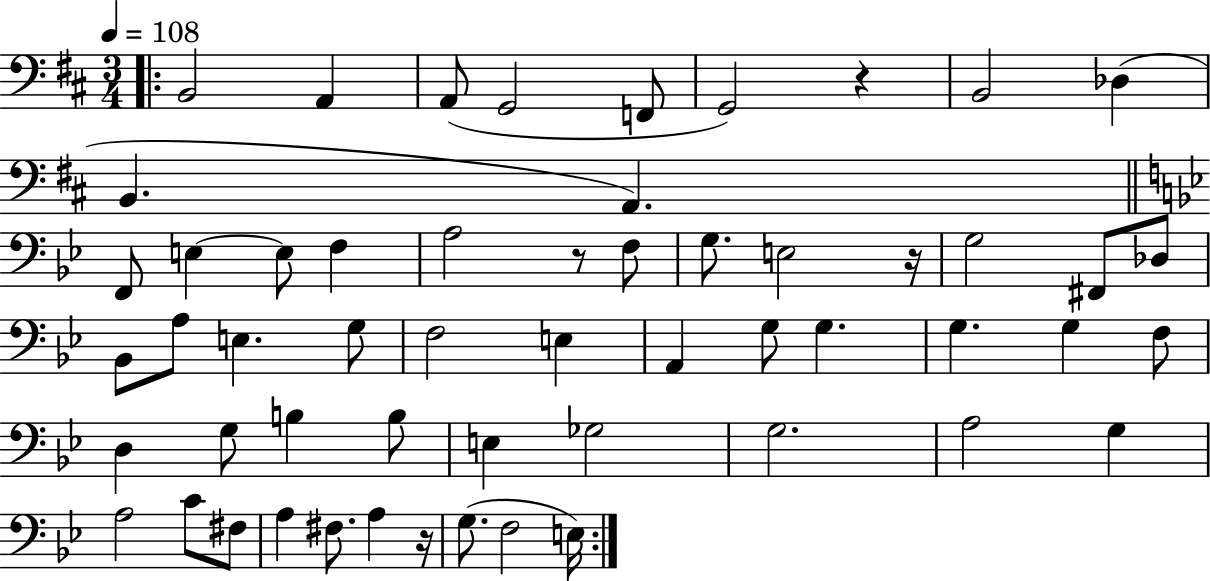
B2/h A2/q A2/e G2/h F2/e G2/h R/q B2/h Db3/q B2/q. A2/q. F2/e E3/q E3/e F3/q A3/h R/e F3/e G3/e. E3/h R/s G3/h F#2/e Db3/e Bb2/e A3/e E3/q. G3/e F3/h E3/q A2/q G3/e G3/q. G3/q. G3/q F3/e D3/q G3/e B3/q B3/e E3/q Gb3/h G3/h. A3/h G3/q A3/h C4/e F#3/e A3/q F#3/e. A3/q R/s G3/e. F3/h E3/s